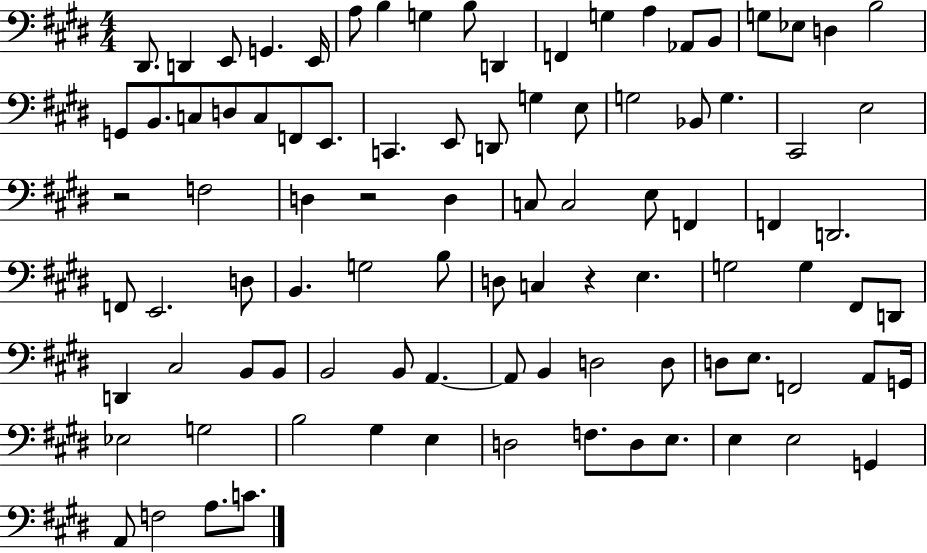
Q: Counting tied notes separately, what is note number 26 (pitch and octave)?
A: E2